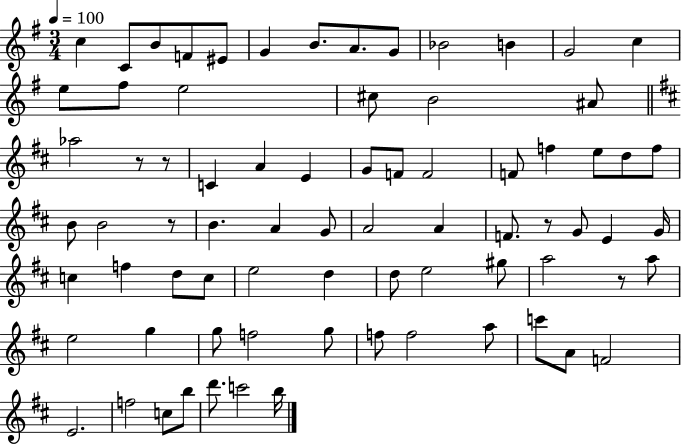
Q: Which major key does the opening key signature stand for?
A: G major